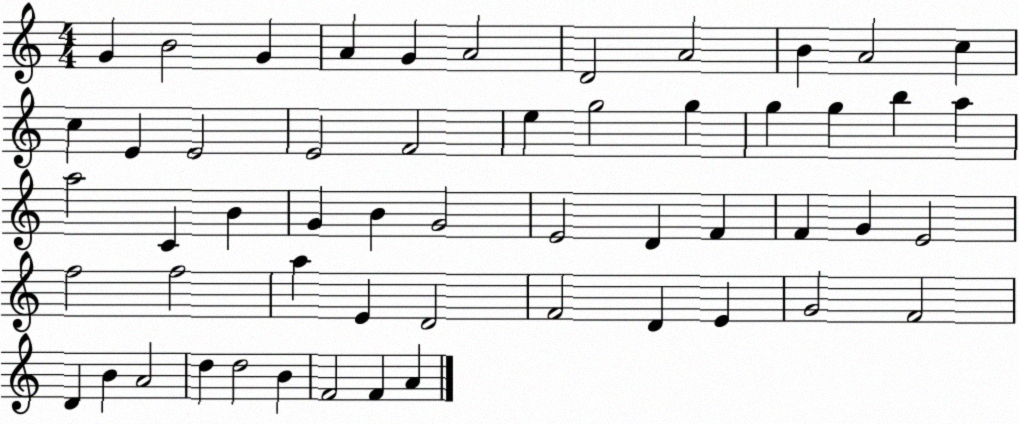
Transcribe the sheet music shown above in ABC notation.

X:1
T:
M:4/4
L:1/8
K:C
G2 B4 G2 | A2 G2 A4 | D4 A4 | B2 A4 c2 |
c2 E2 E4 | E4 F4 | e2 g4 g2 | g2 g2 b2 a2 |
a4 C2 B2 | G2 B2 G4 | E4 D2 F2 | F2 G2 E4 |
f4 f4 | a2 E2 D4 | F4 D2 E2 | G4 F4 |
D2 B2 A4 | d2 d4 B2 | F4 F2 A2 |]